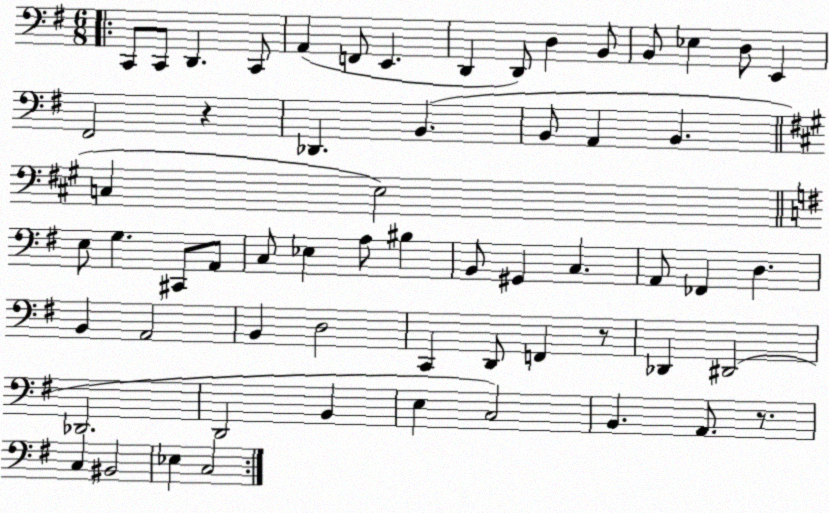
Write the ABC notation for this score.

X:1
T:
M:6/8
L:1/8
K:G clef=bass
|: C,, C,, D,,3 C,, | (A,,2 =F,, E,,3 | D,,2 D,,) D,2 B,, | B,, _E,2 D, =E,,2 |
F,,4 z2 | _D,,3 (B,,3 | B,, A,,2 B,,3 ||
K:A clef=bass
=C,2 E,4) ||
K:G clef=bass
E, G,3 ^C,, A,, | C, _E,2 A, ^B,2 | B,, ^G,,2 C,3 | A,, _F,,2 D,3 |
B,,2 A,,4 | B,,2 D,4 | C,,2 D,, =F,,2 z | _D,,2 (^D,,4 |
_D,,6 | D,,4 B,,2 | E,2 C,4) | B,,3 A,,3/2 z3/2 |
C,2 ^B,,4 | _E,2 C,4 :|